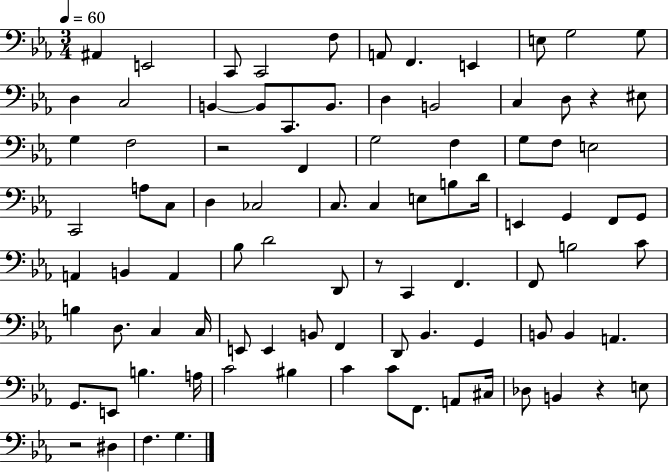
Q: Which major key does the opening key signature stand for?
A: Eb major